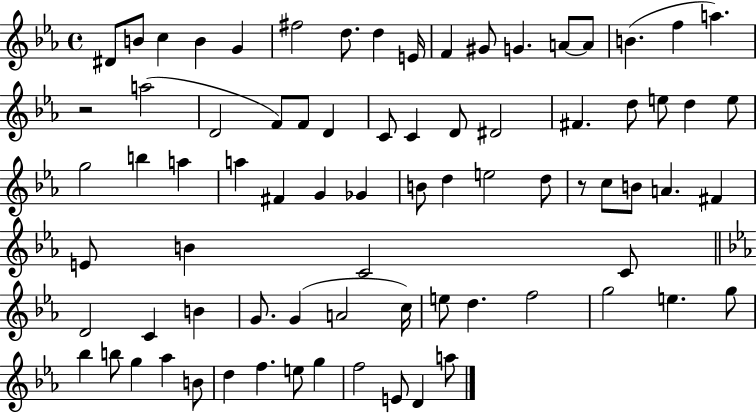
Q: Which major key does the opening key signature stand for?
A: Eb major